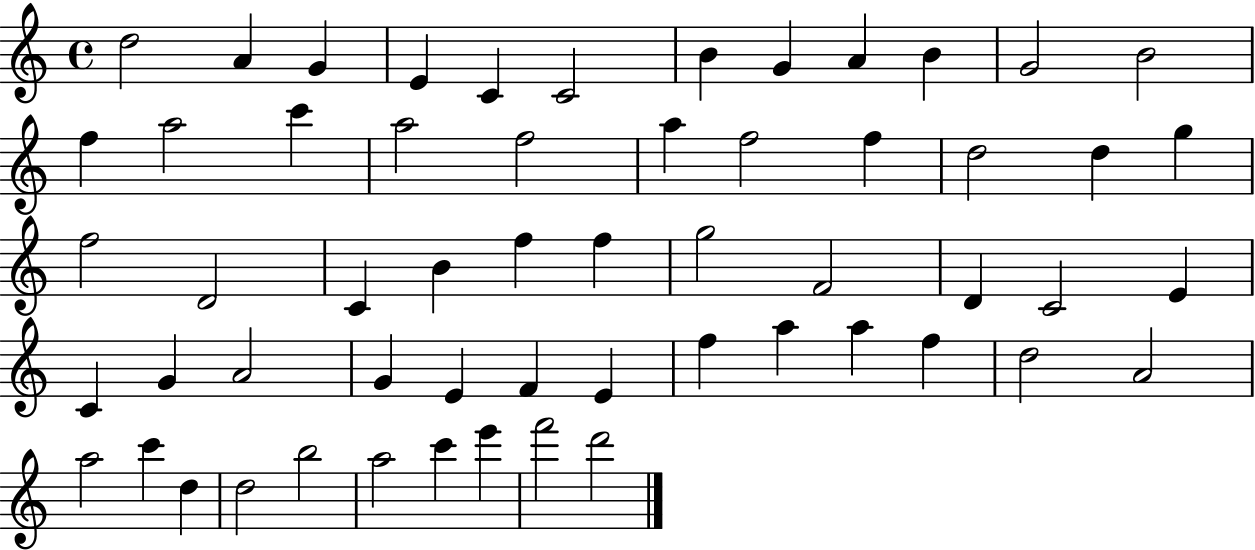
{
  \clef treble
  \time 4/4
  \defaultTimeSignature
  \key c \major
  d''2 a'4 g'4 | e'4 c'4 c'2 | b'4 g'4 a'4 b'4 | g'2 b'2 | \break f''4 a''2 c'''4 | a''2 f''2 | a''4 f''2 f''4 | d''2 d''4 g''4 | \break f''2 d'2 | c'4 b'4 f''4 f''4 | g''2 f'2 | d'4 c'2 e'4 | \break c'4 g'4 a'2 | g'4 e'4 f'4 e'4 | f''4 a''4 a''4 f''4 | d''2 a'2 | \break a''2 c'''4 d''4 | d''2 b''2 | a''2 c'''4 e'''4 | f'''2 d'''2 | \break \bar "|."
}